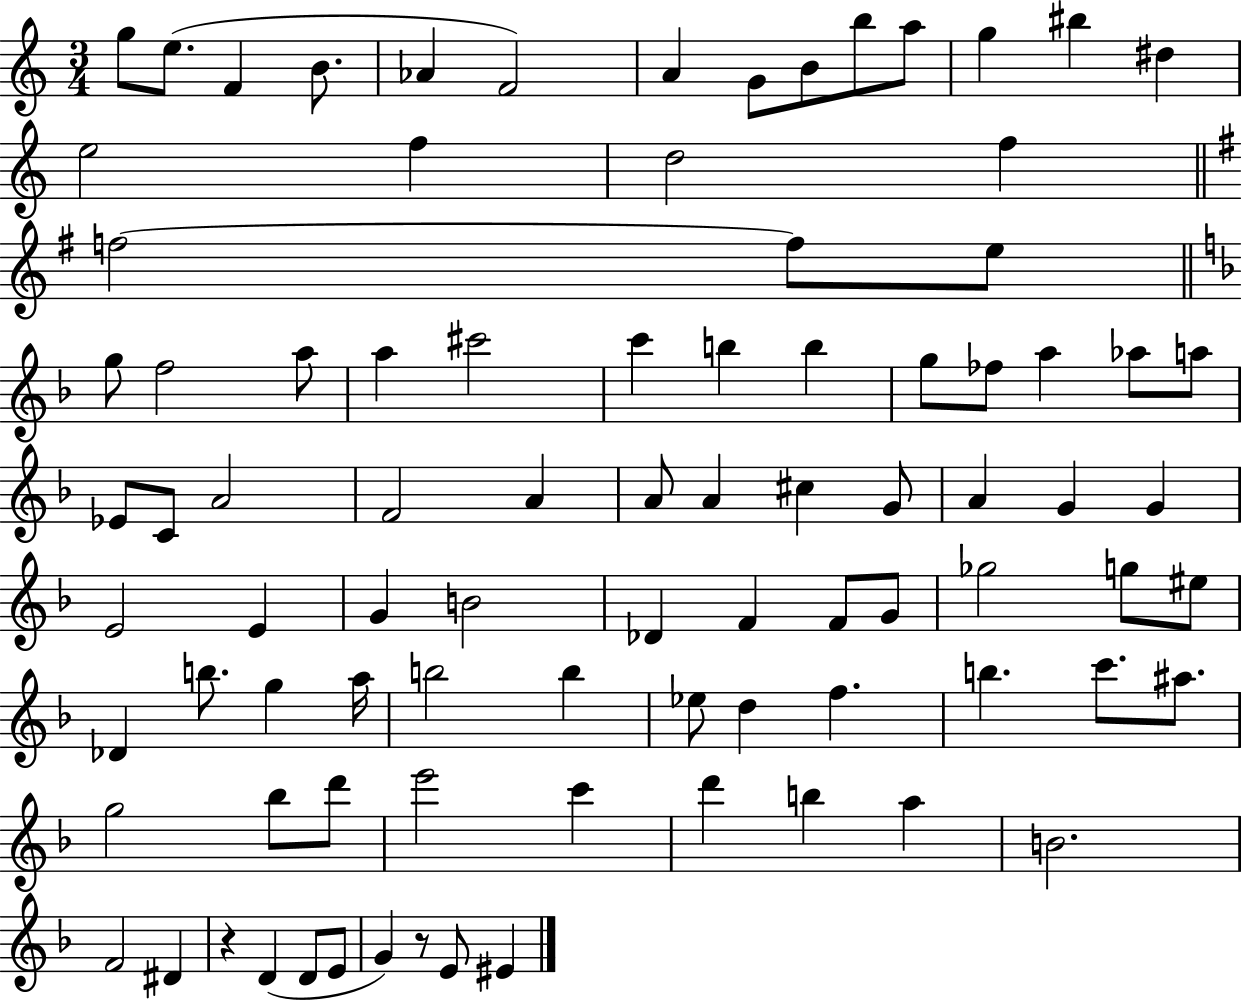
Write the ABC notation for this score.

X:1
T:
M:3/4
L:1/8
K:C
g (e3/2 F2 B3/2 | _A2 F4) | A2 G B b a | g2 ^b2 ^d2 |
e4 f2 | d4 f2 ||
K:G
=f4- =f e ||
K:F
g f4 a | a2 ^c'4 | c'2 =b2 =b2 | g _f a2 _a =a |
_E C A4 | F4 A2 | A A2 ^c2 G | A2 G2 G2 |
E4 E2 | G2 =B4 | _D2 F2 F G | _g4 =g ^e |
_D2 =b3/2 g2 a/2 | =b4 =b2 | _e d2 f3 | =b3 c'3/2 ^a3/2 |
g4 b d' | e'4 c'2 | d'2 =b2 a2 | =B6 |
F4 ^D2 | z2 (D2 D E | G2) z E ^E2 |]